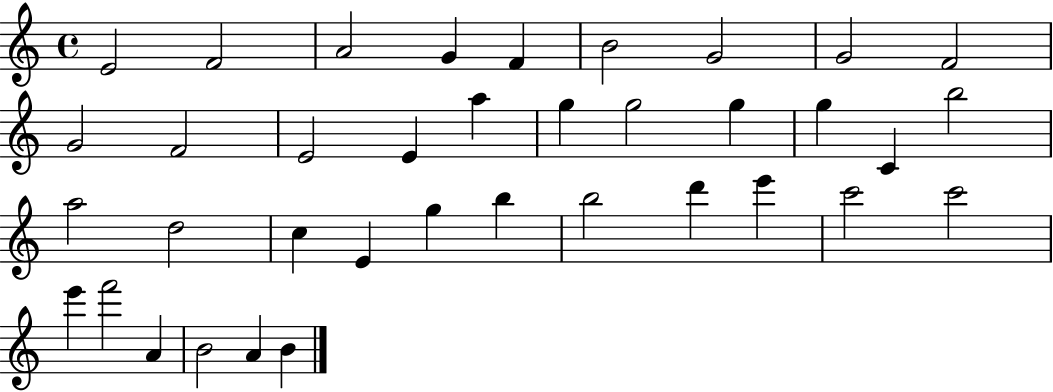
E4/h F4/h A4/h G4/q F4/q B4/h G4/h G4/h F4/h G4/h F4/h E4/h E4/q A5/q G5/q G5/h G5/q G5/q C4/q B5/h A5/h D5/h C5/q E4/q G5/q B5/q B5/h D6/q E6/q C6/h C6/h E6/q F6/h A4/q B4/h A4/q B4/q